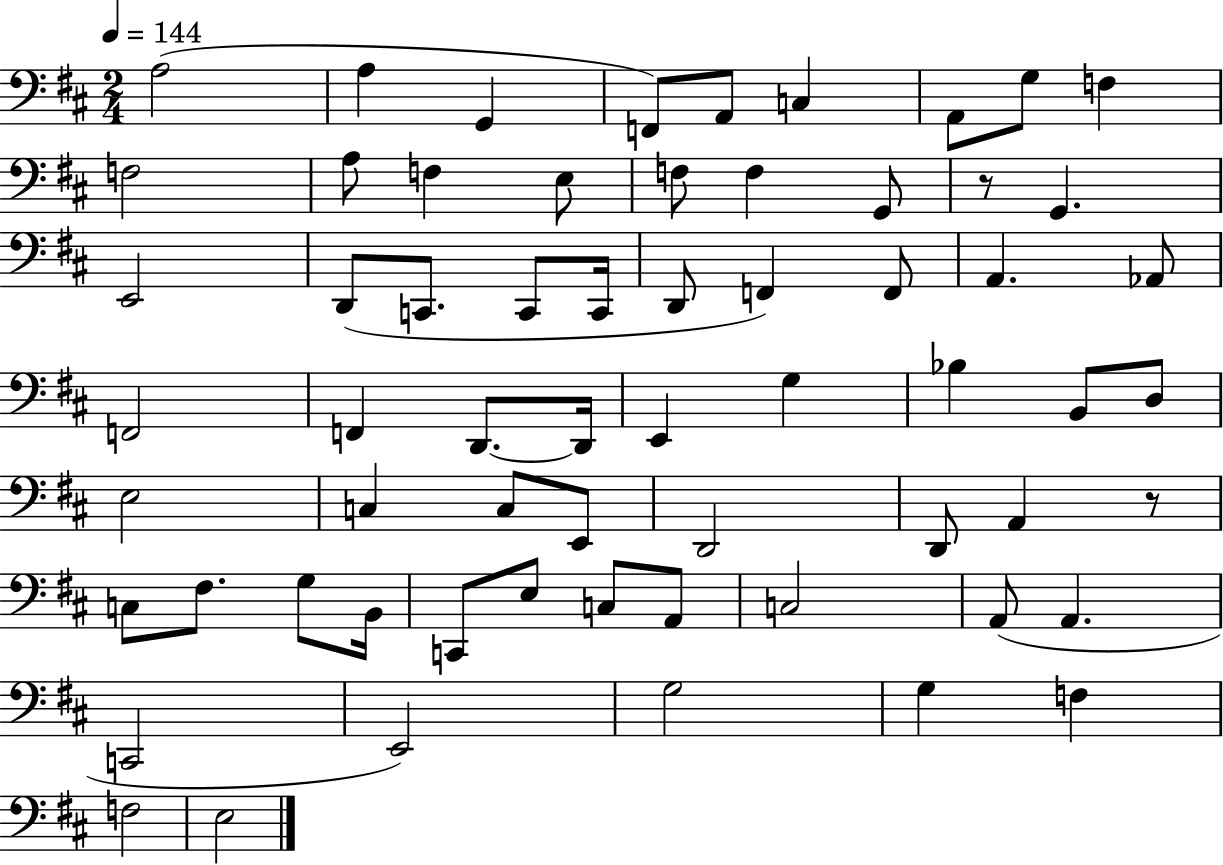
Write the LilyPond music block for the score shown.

{
  \clef bass
  \numericTimeSignature
  \time 2/4
  \key d \major
  \tempo 4 = 144
  a2( | a4 g,4 | f,8) a,8 c4 | a,8 g8 f4 | \break f2 | a8 f4 e8 | f8 f4 g,8 | r8 g,4. | \break e,2 | d,8( c,8. c,8 c,16 | d,8 f,4) f,8 | a,4. aes,8 | \break f,2 | f,4 d,8.~ d,16 | e,4 g4 | bes4 b,8 d8 | \break e2 | c4 c8 e,8 | d,2 | d,8 a,4 r8 | \break c8 fis8. g8 b,16 | c,8 e8 c8 a,8 | c2 | a,8( a,4. | \break c,2 | e,2) | g2 | g4 f4 | \break f2 | e2 | \bar "|."
}